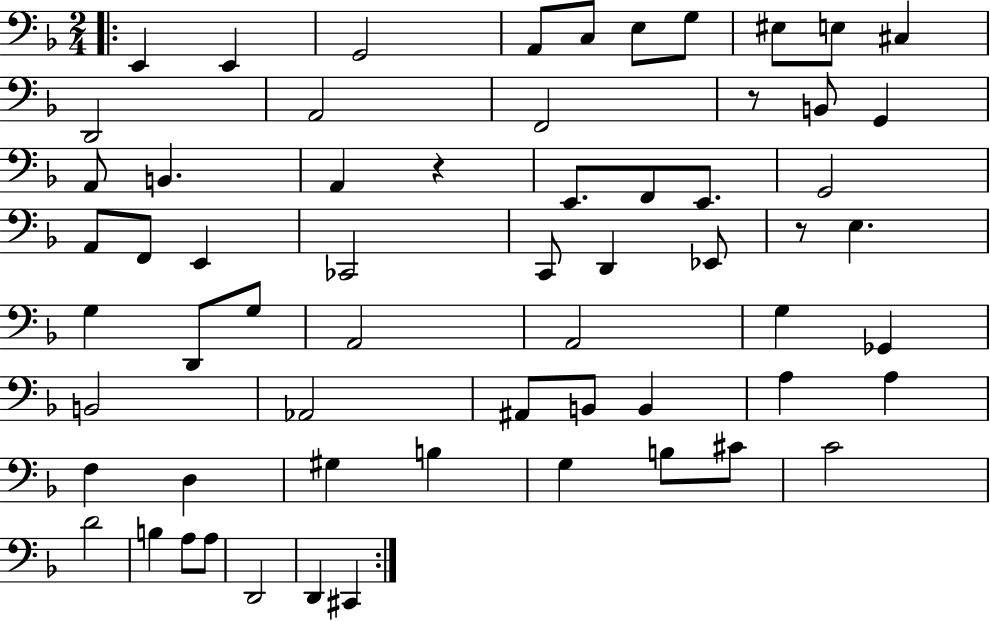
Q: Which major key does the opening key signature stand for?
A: F major